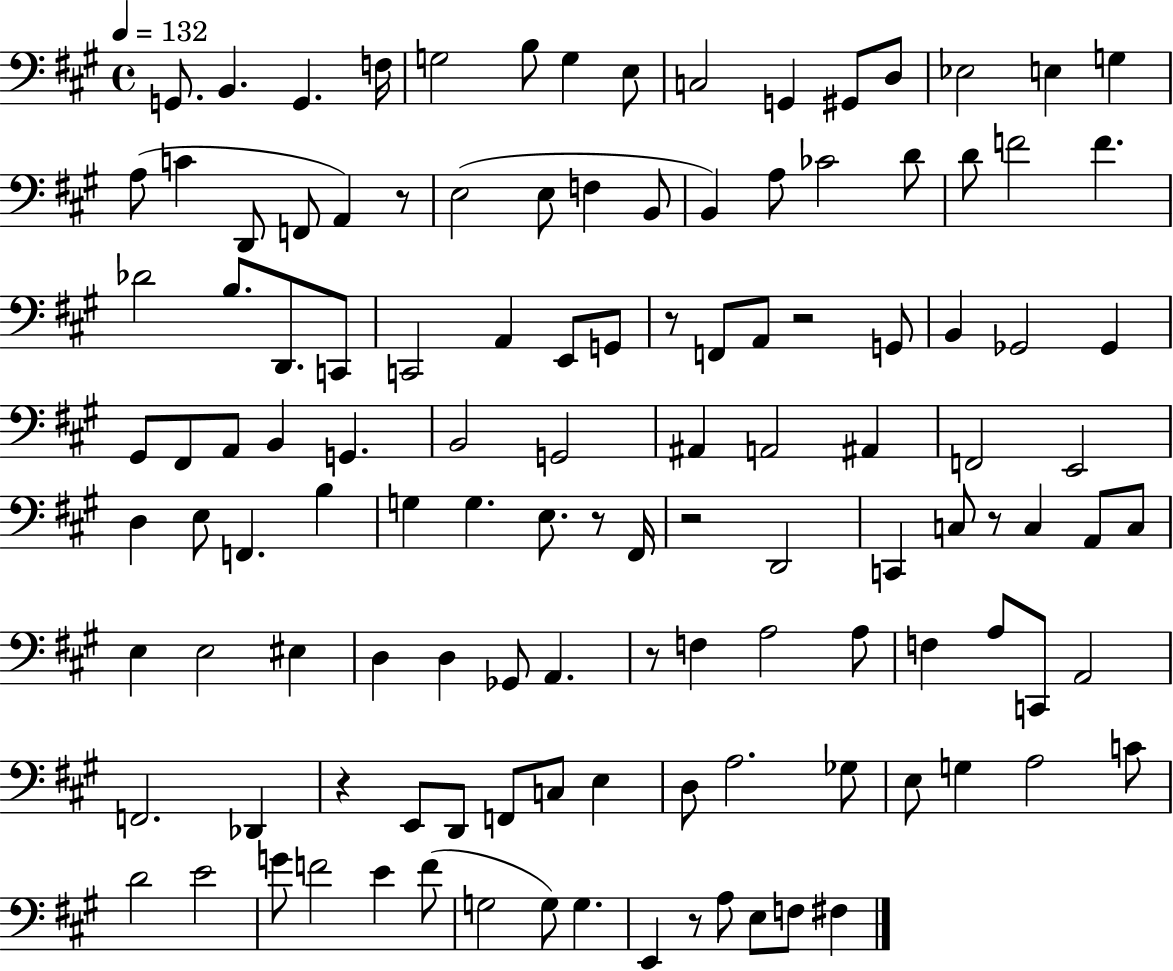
G2/e. B2/q. G2/q. F3/s G3/h B3/e G3/q E3/e C3/h G2/q G#2/e D3/e Eb3/h E3/q G3/q A3/e C4/q D2/e F2/e A2/q R/e E3/h E3/e F3/q B2/e B2/q A3/e Cb4/h D4/e D4/e F4/h F4/q. Db4/h B3/e. D2/e. C2/e C2/h A2/q E2/e G2/e R/e F2/e A2/e R/h G2/e B2/q Gb2/h Gb2/q G#2/e F#2/e A2/e B2/q G2/q. B2/h G2/h A#2/q A2/h A#2/q F2/h E2/h D3/q E3/e F2/q. B3/q G3/q G3/q. E3/e. R/e F#2/s R/h D2/h C2/q C3/e R/e C3/q A2/e C3/e E3/q E3/h E#3/q D3/q D3/q Gb2/e A2/q. R/e F3/q A3/h A3/e F3/q A3/e C2/e A2/h F2/h. Db2/q R/q E2/e D2/e F2/e C3/e E3/q D3/e A3/h. Gb3/e E3/e G3/q A3/h C4/e D4/h E4/h G4/e F4/h E4/q F4/e G3/h G3/e G3/q. E2/q R/e A3/e E3/e F3/e F#3/q